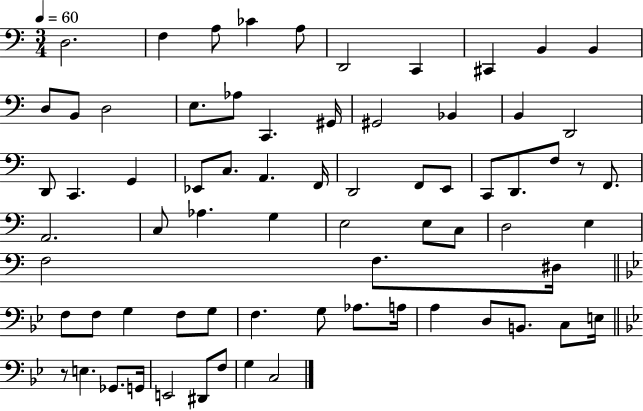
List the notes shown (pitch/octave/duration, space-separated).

D3/h. F3/q A3/e Cb4/q A3/e D2/h C2/q C#2/q B2/q B2/q D3/e B2/e D3/h E3/e. Ab3/e C2/q. G#2/s G#2/h Bb2/q B2/q D2/h D2/e C2/q. G2/q Eb2/e C3/e. A2/q. F2/s D2/h F2/e E2/e C2/e D2/e. F3/e R/e F2/e. A2/h. C3/e Ab3/q. G3/q E3/h E3/e C3/e D3/h E3/q F3/h F3/e. D#3/s F3/e F3/e G3/q F3/e G3/e F3/q. G3/e Ab3/e. A3/s A3/q D3/e B2/e. C3/e E3/s R/e E3/q. Gb2/e. G2/s E2/h D#2/e F3/e G3/q C3/h